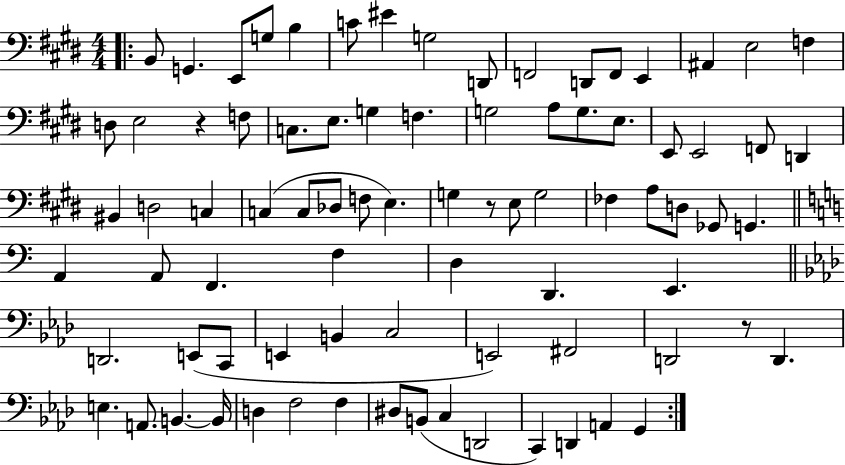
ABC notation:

X:1
T:
M:4/4
L:1/8
K:E clef=bass
|: B,, =G,,3 E,, =G, B,2 | =C ^E2 =G,4 =D,, | =F,,4 =D,, =F,, E,,2 | ^A,,2 E,4 =F,2 |
=D, E,4 z2 =F, | =C,3/2 E,3/2 =G,2 =F,3 | =G,4 A, =G,3/2 E,3/2 | E,, E,,4 =F,, =D,,2 |
^B,,2 =D,4 =C,2 | (=C,2 =C, _D, =F, E,3) | =G,2 z E, =G,4 | _F,2 A, =D, _G,, =G,,3 ||
K:C clef=bass
A,,2 A,, F,,3 F,2 | D,2 D,,3 E,,3 ||
K:Fm clef=bass
=D,,6 (=E,, C,, | =E,,2 =B,,2 C,4 | =E,,4) ^F,,4 | =D,,4 z =D,,3 |
=E,3 =A,,3/2 =B,,3- =B,,/2 | =D,2 F,4 F,2 | ^D, (=B,, C,2 =D,,4 | C,,2) =D,,2 =A,,2 G,,2 :|